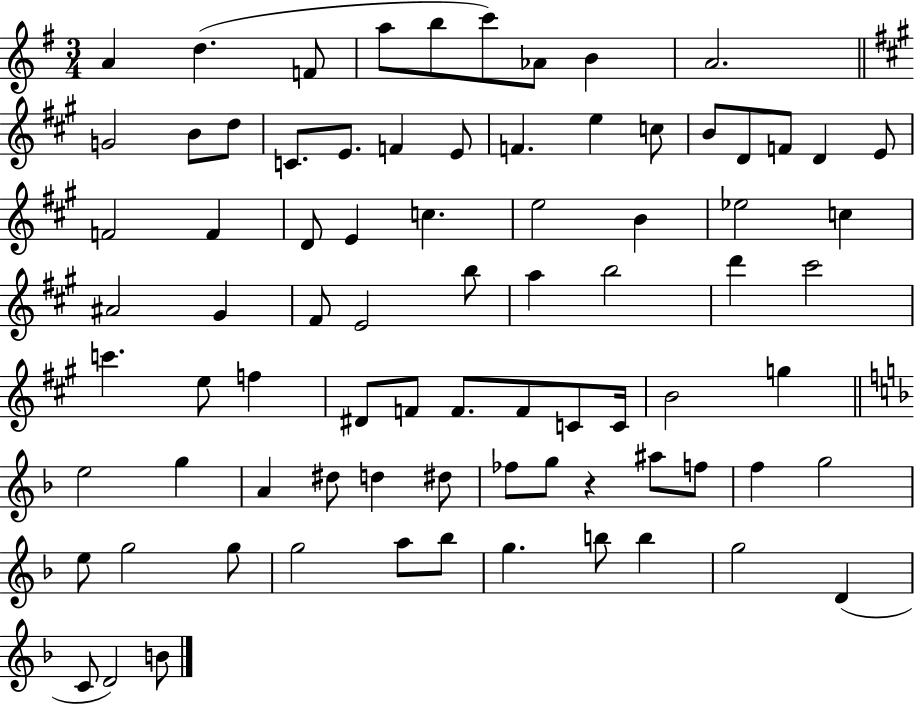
X:1
T:
M:3/4
L:1/8
K:G
A2 (d3 =F | a b c') _A B2 | A6 ||
K:A
=G4 B d | =C3/2 E3/2 =F2 E | =F3 e2 =c | B D =F D2 E |
=F4 =F2 | D E2 =c3 | e4 B2 | _e4 =c2 |
^A4 G2 | F E4 b | a2 b4 | d'2 c'4 |
=c'3 e =f2 | ^D =F =F3/2 =F =C =C/2 | B4 =g2 ||
K:Dm
e4 g2 | A2 ^d =d2 ^d | _f g z2 ^a =f | f2 g4 |
e g4 g | g4 a b | g3 =b =b2 | g4 (D2 |
C D4) =B |]